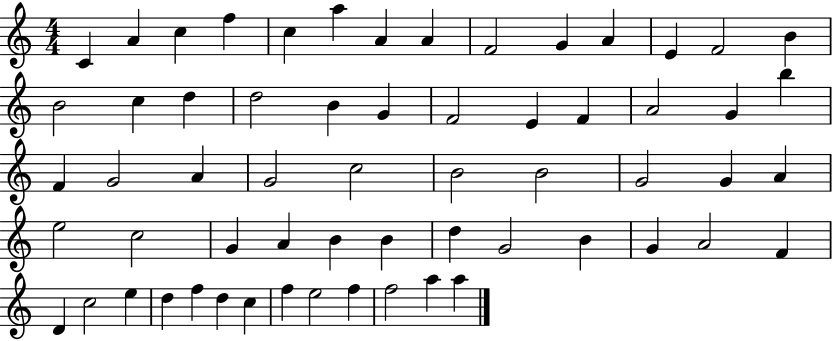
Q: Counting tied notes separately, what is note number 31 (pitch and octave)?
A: C5